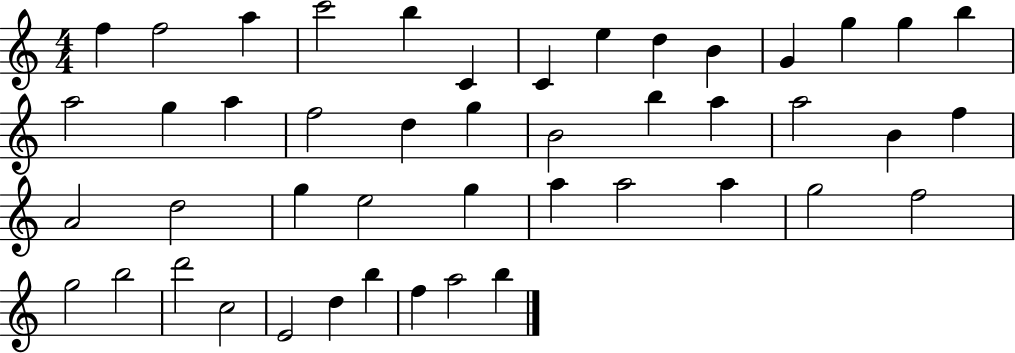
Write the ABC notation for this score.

X:1
T:
M:4/4
L:1/8
K:C
f2 f4 a2 | c'4 b2 C2 | C2 e2 d2 B2 | G2 g2 g2 b2 |
a4 g2 a2 | f4 d2 g2 | B4 b2 a2 | a4 B2 f2 |
A4 d4 | g2 e4 g2 | a2 a4 a2 | g4 f4 |
g4 b4 | d'4 c4 | E4 d2 b2 | f2 a4 b2 |]